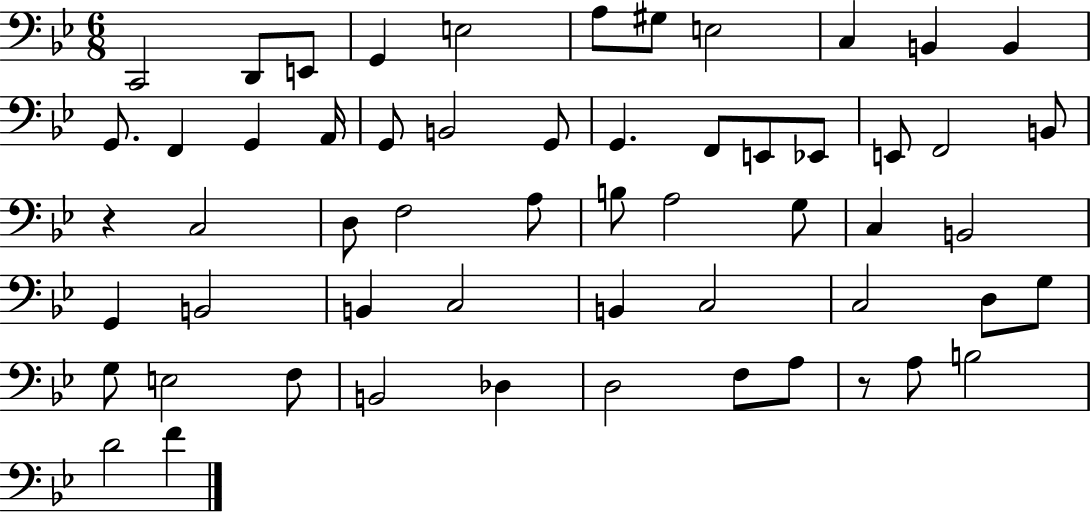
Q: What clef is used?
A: bass